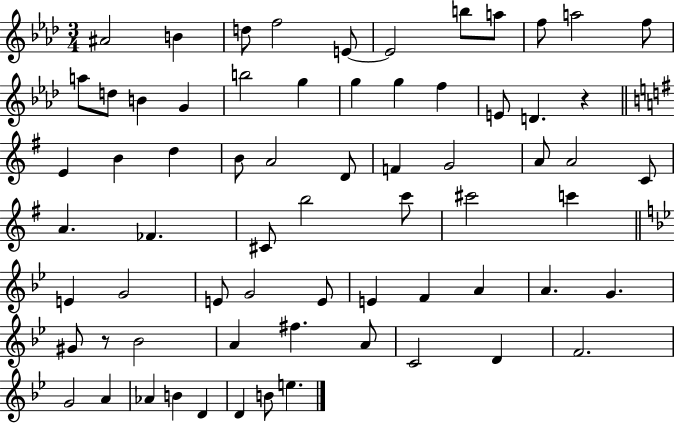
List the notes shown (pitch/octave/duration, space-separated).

A#4/h B4/q D5/e F5/h E4/e E4/h B5/e A5/e F5/e A5/h F5/e A5/e D5/e B4/q G4/q B5/h G5/q G5/q G5/q F5/q E4/e D4/q. R/q E4/q B4/q D5/q B4/e A4/h D4/e F4/q G4/h A4/e A4/h C4/e A4/q. Fb4/q. C#4/e B5/h C6/e C#6/h C6/q E4/q G4/h E4/e G4/h E4/e E4/q F4/q A4/q A4/q. G4/q. G#4/e R/e Bb4/h A4/q F#5/q. A4/e C4/h D4/q F4/h. G4/h A4/q Ab4/q B4/q D4/q D4/q B4/e E5/q.